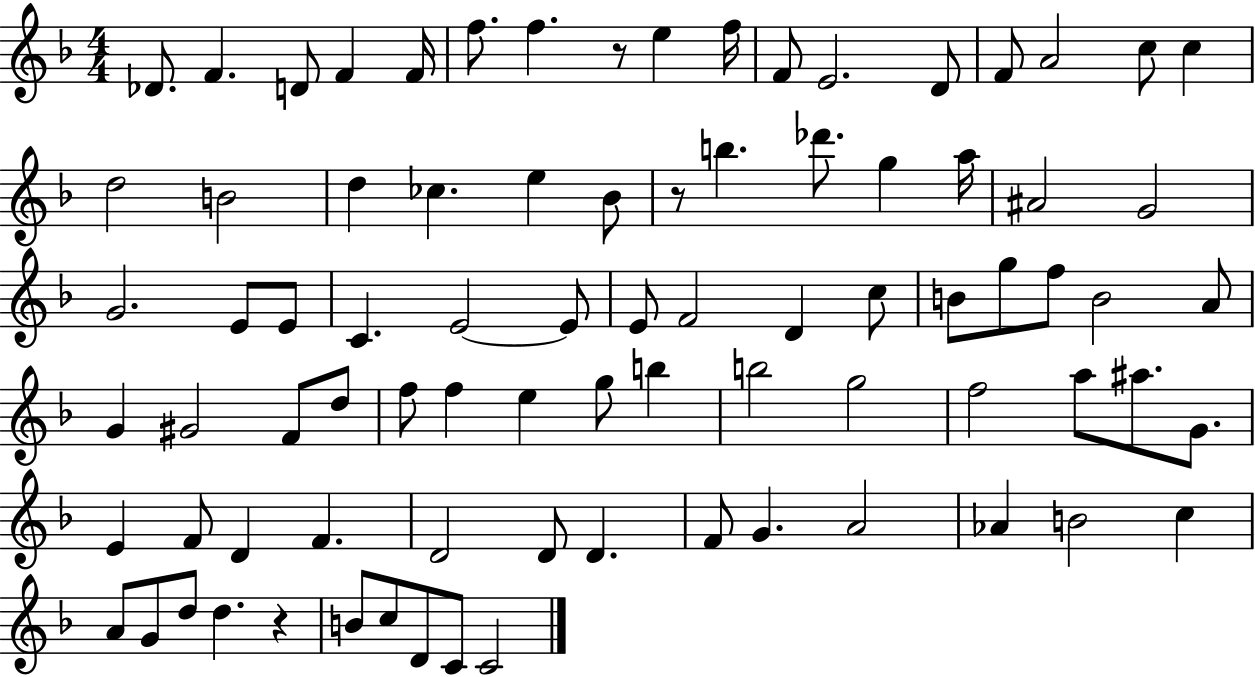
Db4/e. F4/q. D4/e F4/q F4/s F5/e. F5/q. R/e E5/q F5/s F4/e E4/h. D4/e F4/e A4/h C5/e C5/q D5/h B4/h D5/q Cb5/q. E5/q Bb4/e R/e B5/q. Db6/e. G5/q A5/s A#4/h G4/h G4/h. E4/e E4/e C4/q. E4/h E4/e E4/e F4/h D4/q C5/e B4/e G5/e F5/e B4/h A4/e G4/q G#4/h F4/e D5/e F5/e F5/q E5/q G5/e B5/q B5/h G5/h F5/h A5/e A#5/e. G4/e. E4/q F4/e D4/q F4/q. D4/h D4/e D4/q. F4/e G4/q. A4/h Ab4/q B4/h C5/q A4/e G4/e D5/e D5/q. R/q B4/e C5/e D4/e C4/e C4/h